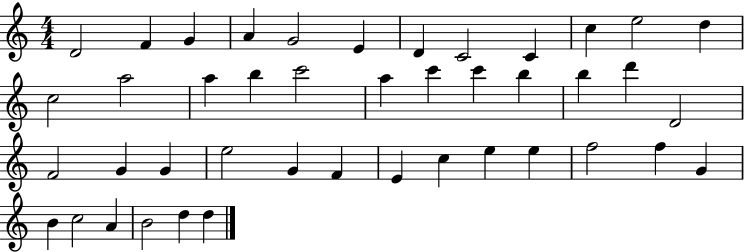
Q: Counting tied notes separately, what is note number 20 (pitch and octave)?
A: C6